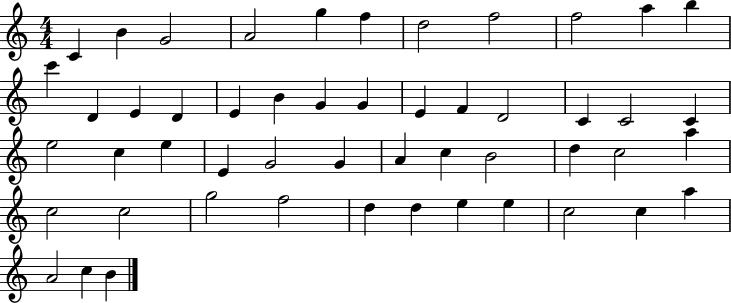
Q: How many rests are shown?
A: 0